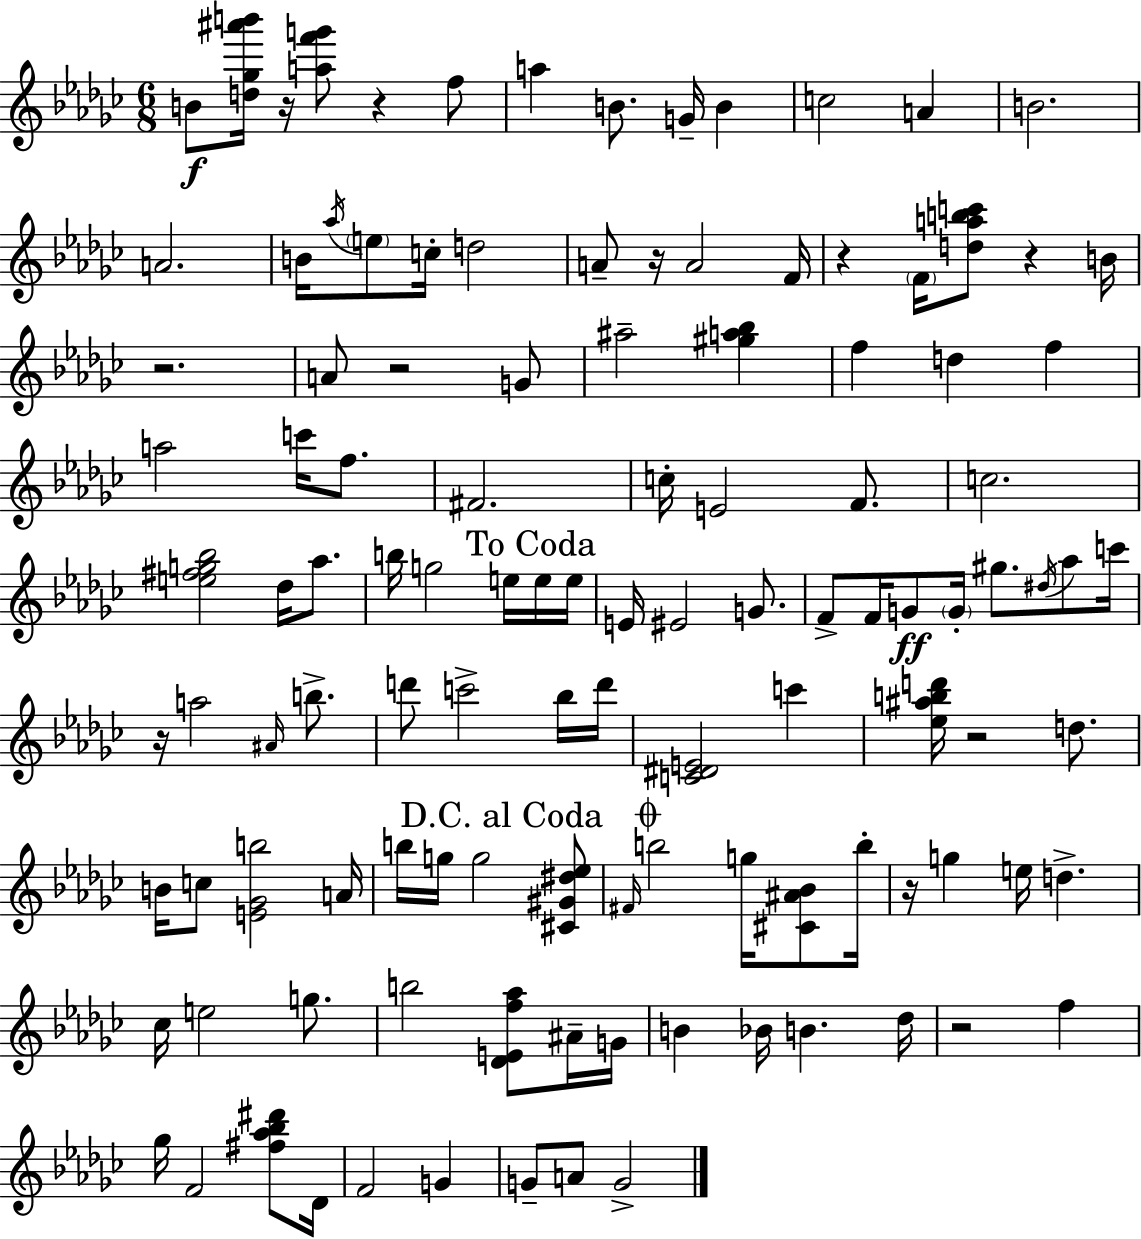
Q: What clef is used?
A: treble